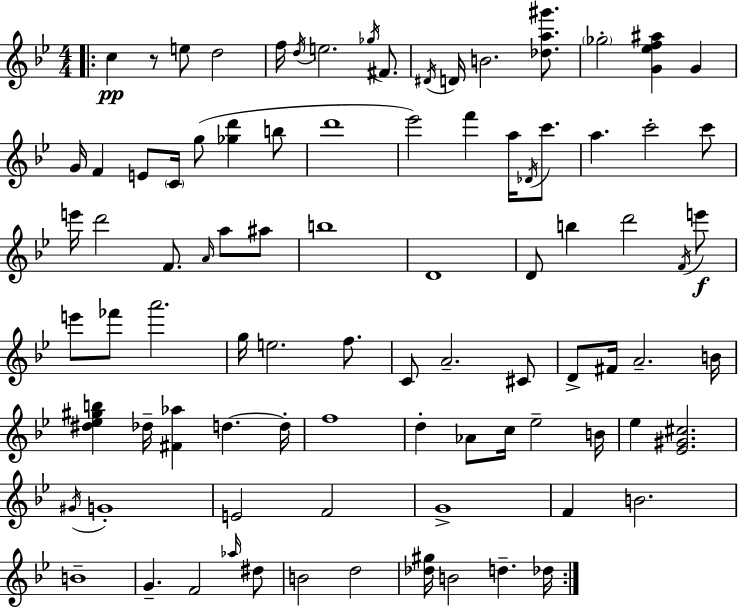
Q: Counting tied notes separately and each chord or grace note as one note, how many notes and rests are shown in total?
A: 89